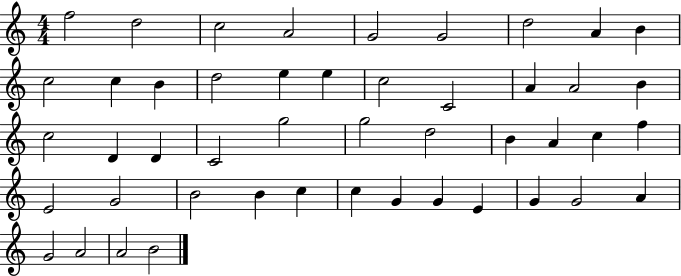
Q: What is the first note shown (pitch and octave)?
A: F5